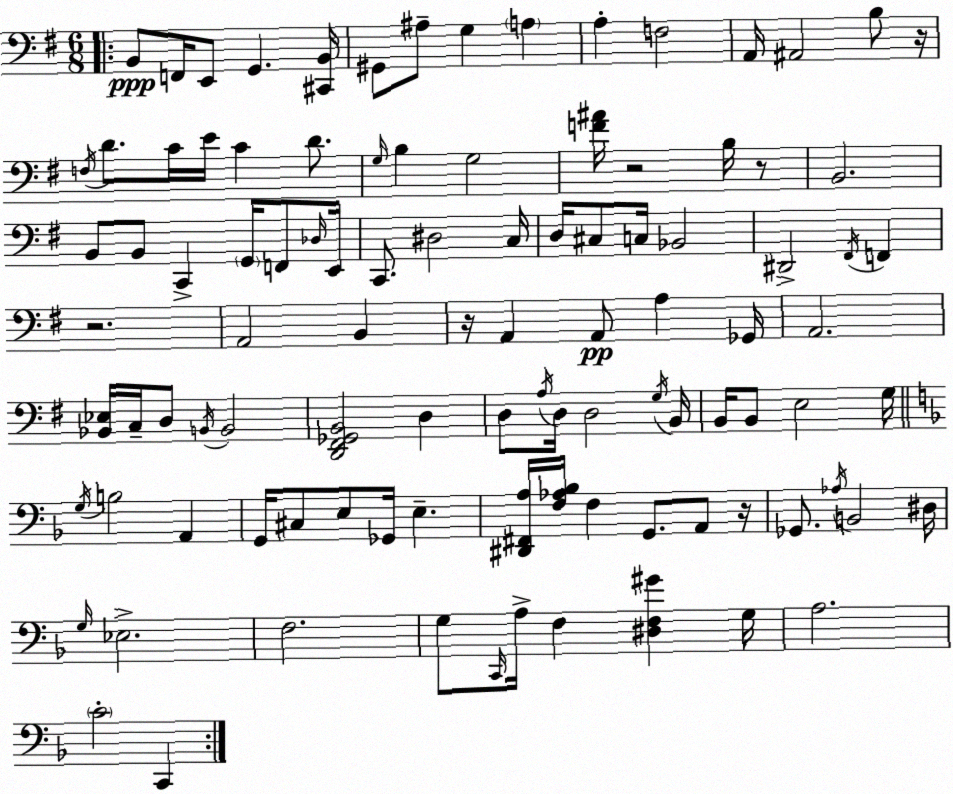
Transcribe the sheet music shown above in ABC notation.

X:1
T:
M:6/8
L:1/8
K:G clef=bass
|: !ppp!B,, =F,,/2 E,, G,,3 [^C,,B,,]/2 | ^G,, !tenuto!^A, =G,2 =A,2 | .A,2 =F,4 | A,,/2 ^A,,4 B, z/2 |
{/=F,/2} D3/2 C/2 E/2 C2 D3/2 | {G,/2} B,2 G,4 | [=F^A]/2 z4 B,/2 z | B,,6 |
B,, B,, !accent!C,,2 G,,/2 =F,, {_D,/2} E,,/2 | C,,3/2 ^D,4 C,/2 | D,/2 ^C, =C,/2 _B,,4 | !accent!^D,,4 {/F,,/2} =F,,2 |
z6 | A,,4 B,,2 | z/2 A,,2 !pp!A,, A,2 _G,,/2 | A,,6 |
[_B,,_E,]/2 !tenuto!C,/2 D, {/=B,,/2} =B,,4 | [D,,F,,_G,,B,,]4 D,2 | D, {/A,/2} D,/2 D,4 {/G,/2} B,,/2 | B,,/2 B,, E,4 G,/2 ||
K:F clef=bass
{/G,/2} =B,4 A,,2 | G,,/2 ^C, E, _G,,/2 !tenuto!E,3 | [^D,,^F,,A,]/2 [=F,_A,B,]/2 =F,2 G,,3/2 =A,, z/2 | _G,,3/2 {/_A,/2} =B,,4 ^D,/2 |
{G,/2} !accent!_E,6 | F,6 | G, {C,,/2} !accent!A,/2 F,2 [^D,F,^G]2 =G,/2 | A,6 |
.C4 C,,2 :|